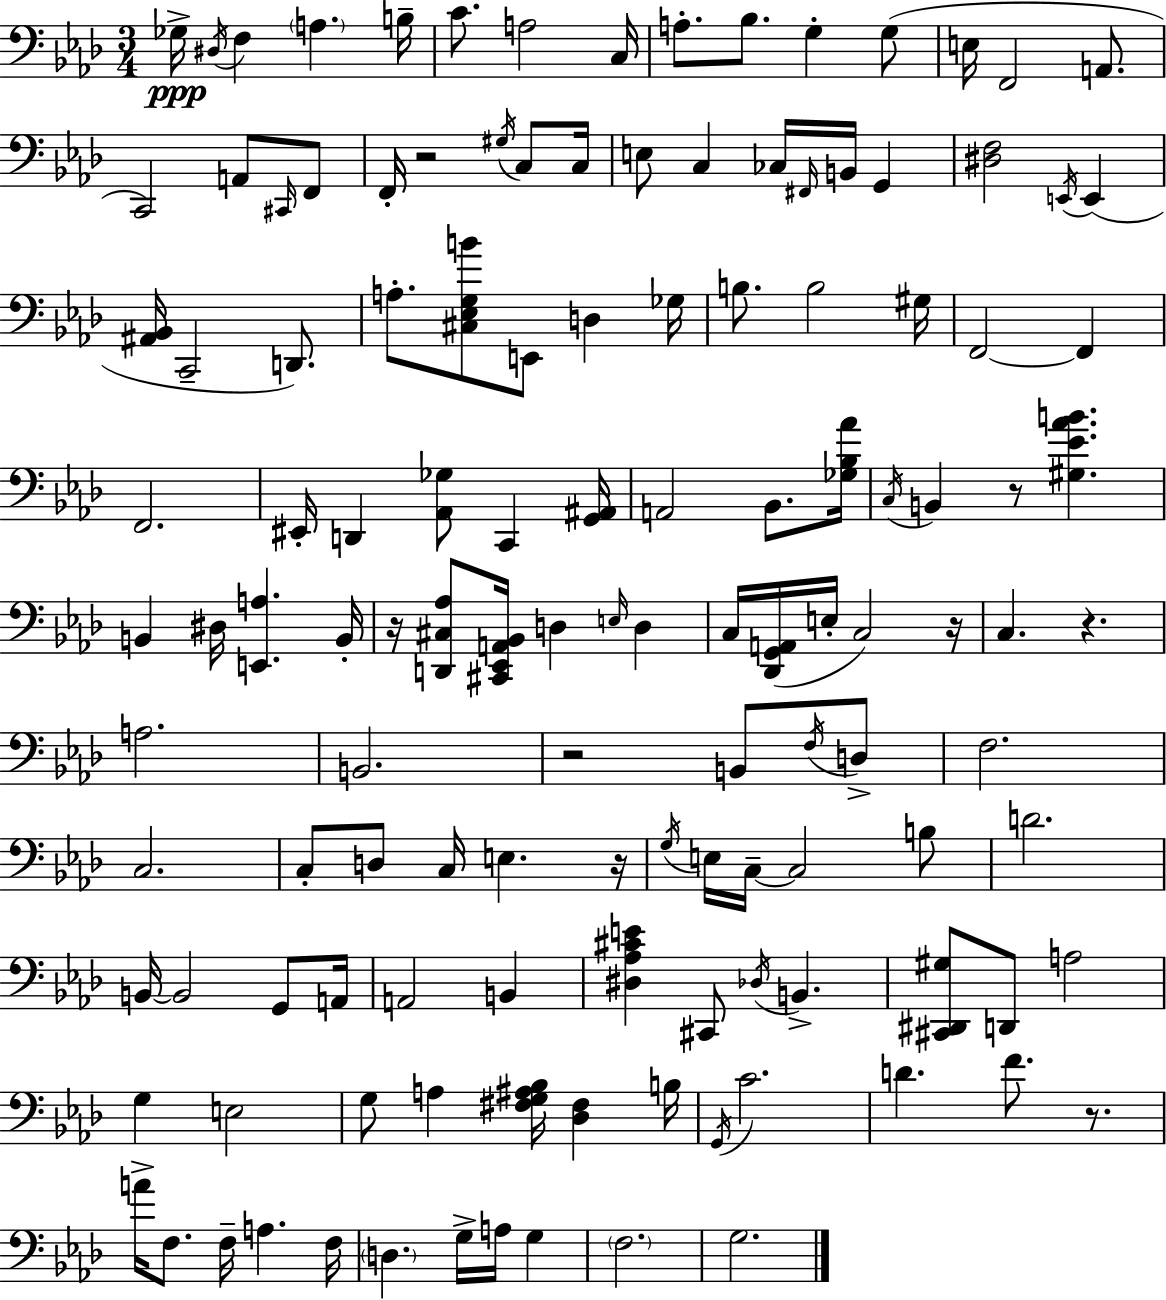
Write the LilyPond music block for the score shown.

{
  \clef bass
  \numericTimeSignature
  \time 3/4
  \key f \minor
  ges16->\ppp \acciaccatura { dis16 } f4 \parenthesize a4. b16-- | c'8. a2 c16 | a8.-. bes8. g4-. g8( | e16 f,2 a,8. | \break c,2) a,8 \grace { cis,16 } f,8 | f,16-. r2 \acciaccatura { gis16 } c8 c16 | e8 c4 ces16 \grace { fis,16 } b,16 g,4 | <dis f>2 \acciaccatura { e,16 }( e,4 | \break <ais, bes,>16 c,2-- d,8.) | a8.-. <cis ees g b'>8 e,8 d4 ges16 | b8. b2 gis16 | f,2~ f,4 | \break f,2. | eis,16-. d,4 <aes, ges>8 c,4 <g, ais,>16 | a,2 bes,8. <ges bes aes'>16 | \acciaccatura { c16 } b,4 r8 <gis ees' aes' b'>4. | \break b,4 dis16 <e, a>4. b,16-. | r16 <d, cis aes>8 <cis, ees, a, bes,>16 d4 \grace { e16 } d4 | c16 <des, g, a,>16( e16-. c2) r16 | c4. r4. | \break a2. | b,2. | r2 b,8 \acciaccatura { f16 } d8-> | f2. | \break c2. | c8-. d8 c16 e4. r16 | \acciaccatura { g16 } e16 c16--~ c2 b8 | d'2. | \break b,16~ b,2 g,8 a,16 | a,2 b,4 | <dis aes cis' e'>4 cis,8 \acciaccatura { des16 } b,4.-> | <cis, dis, gis>8 d,8 a2 | \break g4 e2 | g8 a4 <fis g ais bes>16 <des fis>4 b16 | \acciaccatura { g,16 } c'2. | d'4. f'8. r8. | \break a'16-> f8. f16-- a4. f16 | \parenthesize d4. g16-> a16 g4 | \parenthesize f2. | g2. | \break \bar "|."
}